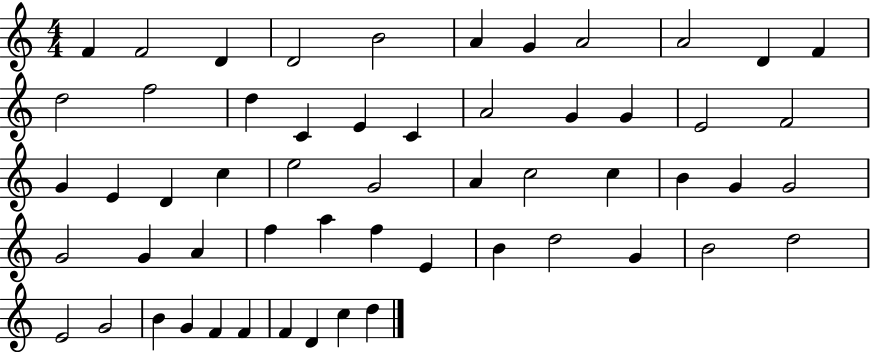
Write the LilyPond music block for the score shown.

{
  \clef treble
  \numericTimeSignature
  \time 4/4
  \key c \major
  f'4 f'2 d'4 | d'2 b'2 | a'4 g'4 a'2 | a'2 d'4 f'4 | \break d''2 f''2 | d''4 c'4 e'4 c'4 | a'2 g'4 g'4 | e'2 f'2 | \break g'4 e'4 d'4 c''4 | e''2 g'2 | a'4 c''2 c''4 | b'4 g'4 g'2 | \break g'2 g'4 a'4 | f''4 a''4 f''4 e'4 | b'4 d''2 g'4 | b'2 d''2 | \break e'2 g'2 | b'4 g'4 f'4 f'4 | f'4 d'4 c''4 d''4 | \bar "|."
}